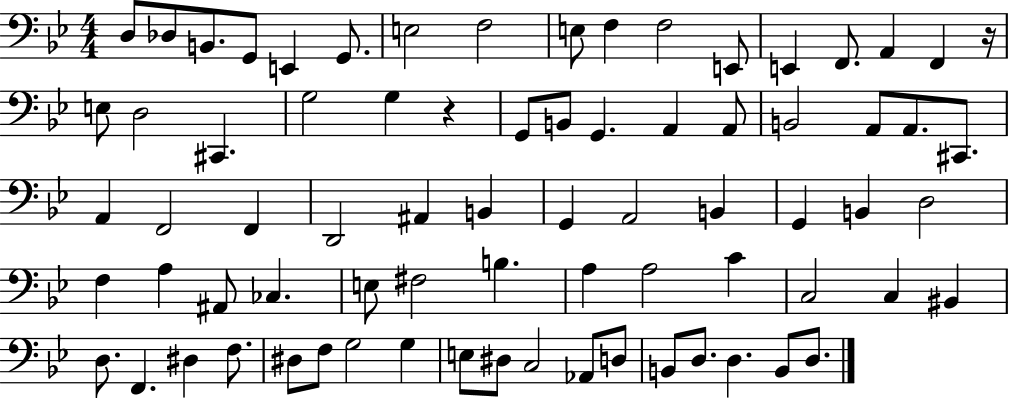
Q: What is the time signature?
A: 4/4